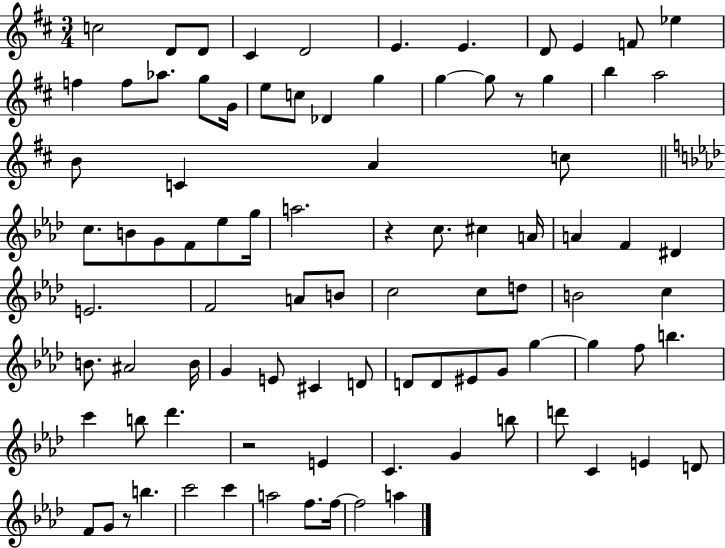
C5/h D4/e D4/e C#4/q D4/h E4/q. E4/q. D4/e E4/q F4/e Eb5/q F5/q F5/e Ab5/e. G5/e G4/s E5/e C5/e Db4/q G5/q G5/q G5/e R/e G5/q B5/q A5/h B4/e C4/q A4/q C5/e C5/e. B4/e G4/e F4/e Eb5/e G5/s A5/h. R/q C5/e. C#5/q A4/s A4/q F4/q D#4/q E4/h. F4/h A4/e B4/e C5/h C5/e D5/e B4/h C5/q B4/e. A#4/h B4/s G4/q E4/e C#4/q D4/e D4/e D4/e E#4/e G4/e G5/q G5/q F5/e B5/q. C6/q B5/e Db6/q. R/h E4/q C4/q. G4/q B5/e D6/e C4/q E4/q D4/e F4/e G4/e R/e B5/q. C6/h C6/q A5/h F5/e. F5/s F5/h A5/q